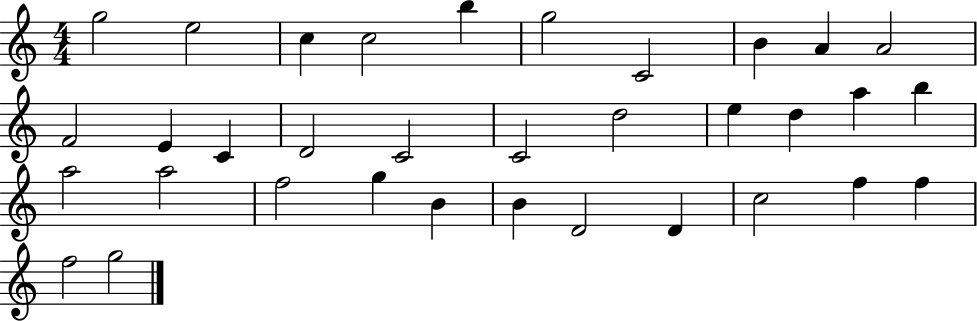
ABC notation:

X:1
T:
M:4/4
L:1/8
K:C
g4 e4 | c2 c4 b2 | g4 C4 | B2 A2 A4 |
F4 E2 C2 | D4 C4 | C4 d4 | e2 d2 a2 b2 |
a4 a4 | f4 g2 B2 | B2 D4 D2 | c4 f2 f2 |
f4 g4 |]